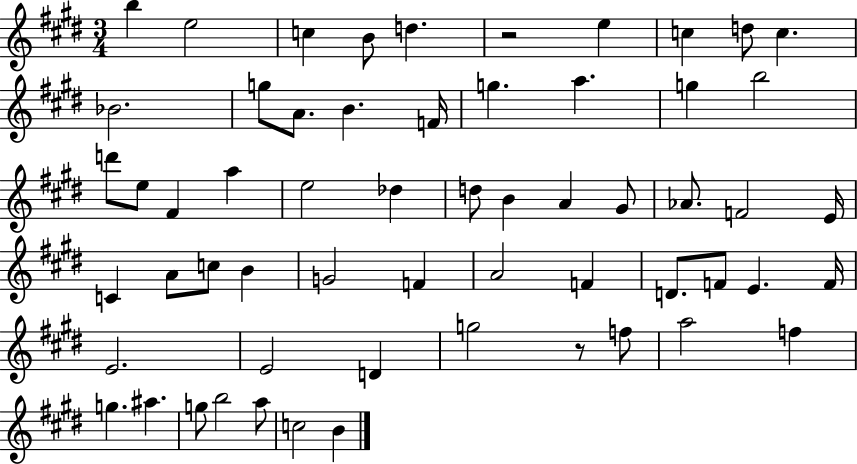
X:1
T:
M:3/4
L:1/8
K:E
b2 e4 | =c2 B =d3 | z4 e2 | =c2 =d =c3 |
_B6 | =g A3/2 B3 =F/2 | =g3 a3 | =g2 b4 |
=d' e F2 a2 | e4 _d2 | =d B2 A2 G | _A3/2 =F4 E/2 |
=C2 A =c B2 | =G4 =F2 | A4 =F2 | =D3/2 =F E3 =F/2 |
E6 | E4 =D2 | =g4 z =f | a4 =f2 |
=g3 ^a3 | =g b4 a | =c4 B2 |]